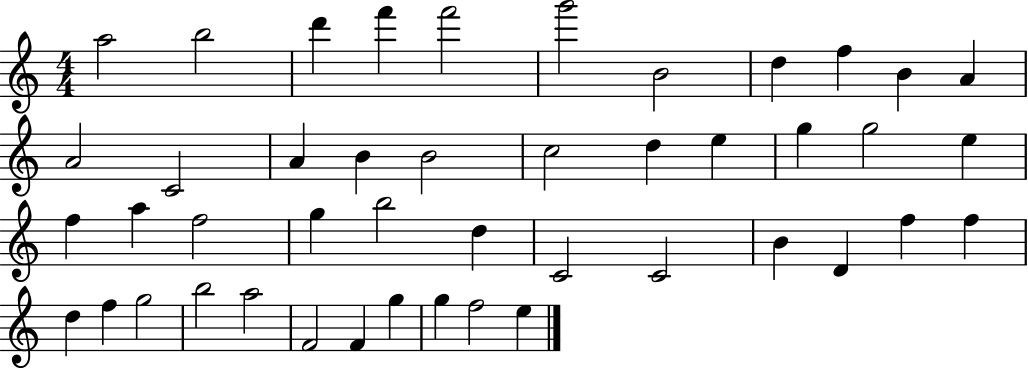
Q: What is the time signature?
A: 4/4